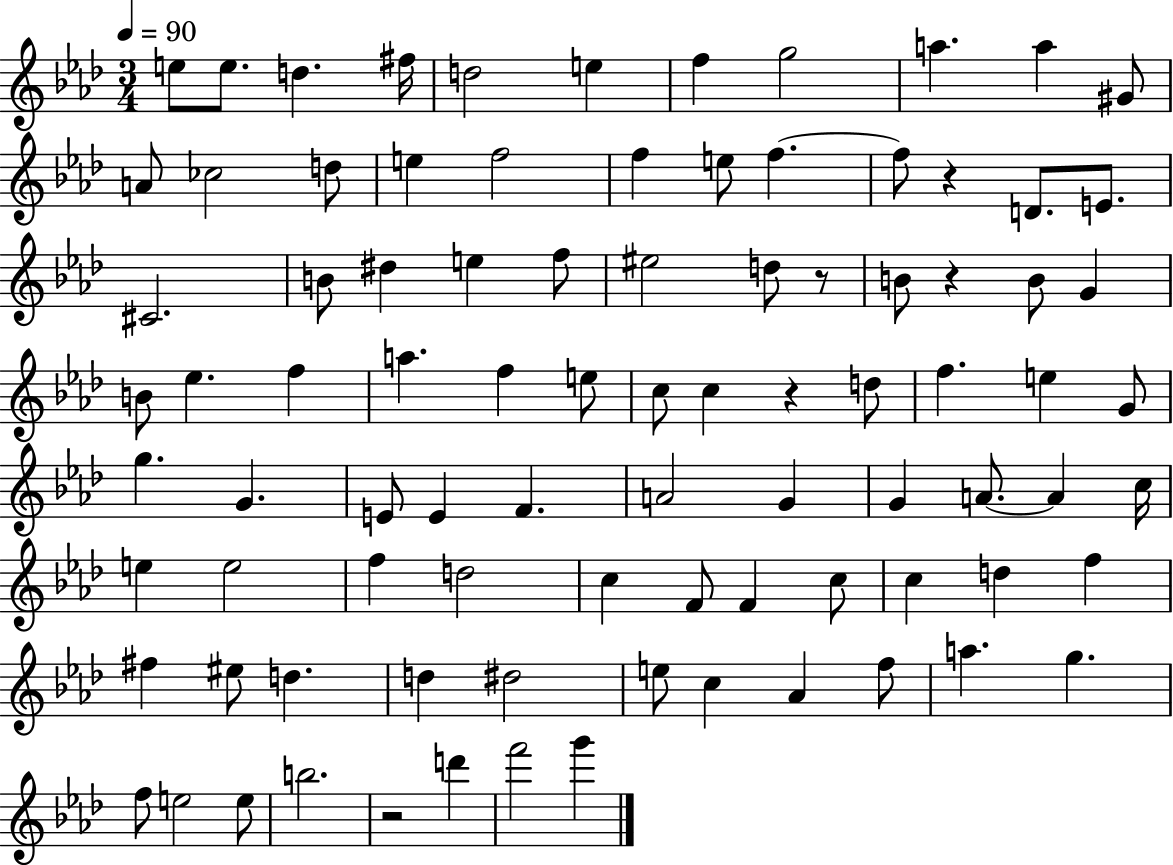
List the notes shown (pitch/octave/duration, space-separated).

E5/e E5/e. D5/q. F#5/s D5/h E5/q F5/q G5/h A5/q. A5/q G#4/e A4/e Cb5/h D5/e E5/q F5/h F5/q E5/e F5/q. F5/e R/q D4/e. E4/e. C#4/h. B4/e D#5/q E5/q F5/e E#5/h D5/e R/e B4/e R/q B4/e G4/q B4/e Eb5/q. F5/q A5/q. F5/q E5/e C5/e C5/q R/q D5/e F5/q. E5/q G4/e G5/q. G4/q. E4/e E4/q F4/q. A4/h G4/q G4/q A4/e. A4/q C5/s E5/q E5/h F5/q D5/h C5/q F4/e F4/q C5/e C5/q D5/q F5/q F#5/q E#5/e D5/q. D5/q D#5/h E5/e C5/q Ab4/q F5/e A5/q. G5/q. F5/e E5/h E5/e B5/h. R/h D6/q F6/h G6/q